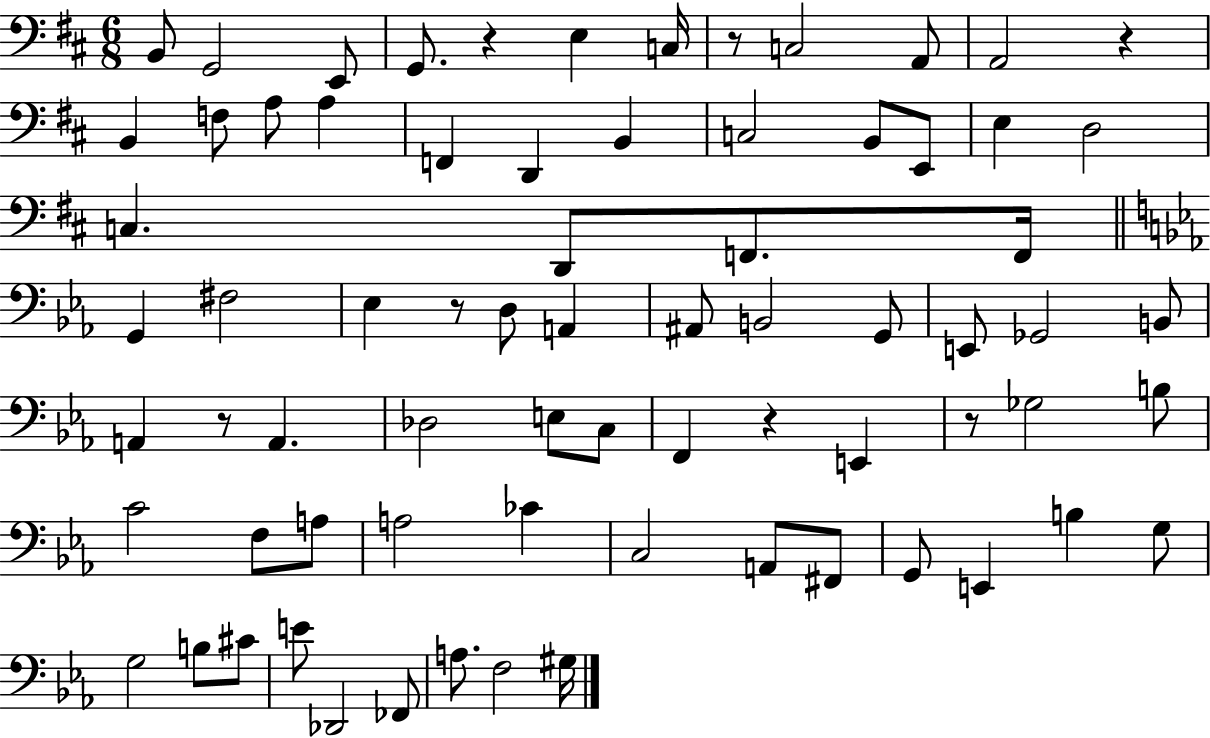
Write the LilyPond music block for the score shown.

{
  \clef bass
  \numericTimeSignature
  \time 6/8
  \key d \major
  b,8 g,2 e,8 | g,8. r4 e4 c16 | r8 c2 a,8 | a,2 r4 | \break b,4 f8 a8 a4 | f,4 d,4 b,4 | c2 b,8 e,8 | e4 d2 | \break c4. d,8 f,8. f,16 | \bar "||" \break \key c \minor g,4 fis2 | ees4 r8 d8 a,4 | ais,8 b,2 g,8 | e,8 ges,2 b,8 | \break a,4 r8 a,4. | des2 e8 c8 | f,4 r4 e,4 | r8 ges2 b8 | \break c'2 f8 a8 | a2 ces'4 | c2 a,8 fis,8 | g,8 e,4 b4 g8 | \break g2 b8 cis'8 | e'8 des,2 fes,8 | a8. f2 gis16 | \bar "|."
}